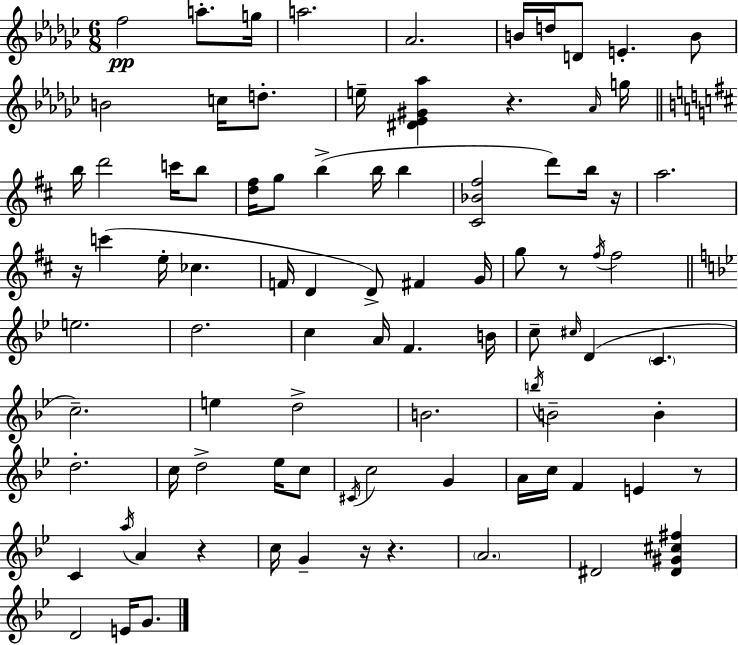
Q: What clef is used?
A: treble